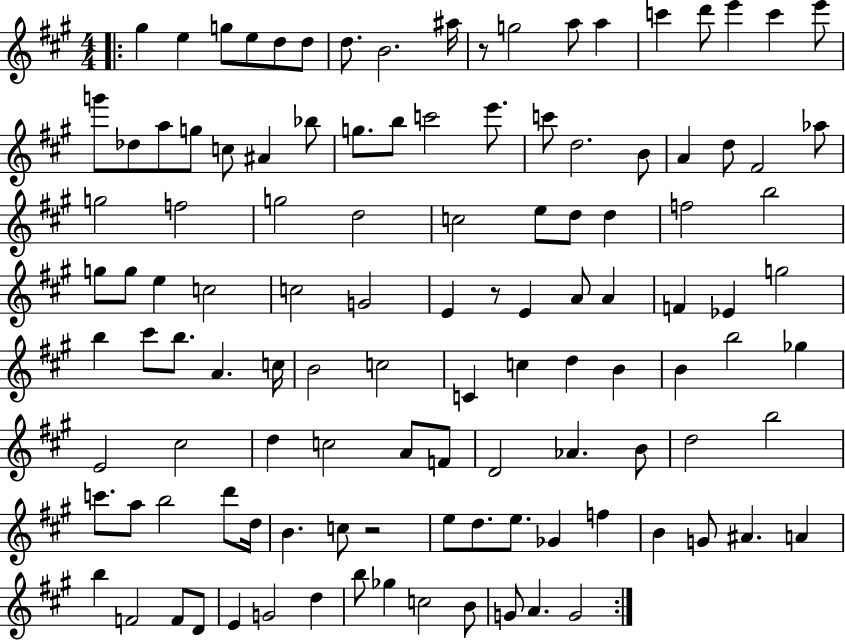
X:1
T:
M:4/4
L:1/8
K:A
|: g2 e2 =g e d d | d3/2 B6 ^a/2 | z =g4 a a2 | =c'2 d' e'2 =c'2 e' |
=g' _d a =g =c ^A2 _b | =g3/2 b =c'4 e'3/2 | =c' d6 B | A2 d F4 _a |
=g4 =f4 | =g4 d4 | =c4 e d d2 | =f4 b4 |
=g =g e2 =c4 | =c4 =G4 | E2 z E2 A A2 | =F2 _E2 =g4 |
b2 c' b3/2 A3 =c/2 | B4 =c4 | =C2 =c2 d2 B2 | B2 b4 _g2 |
E4 c4 | d2 =c4 A =F | D4 _A3 B | d4 b4 |
=c'3/2 a b4 d' d/2 | B3 =c z4 | e d3/2 e3/2 _G2 =f2 | B2 =G ^A3 =A2 |
b2 =F4 =F D | E2 =G4 d2 | b _g2 =c4 B | =G A3 =G4 :|